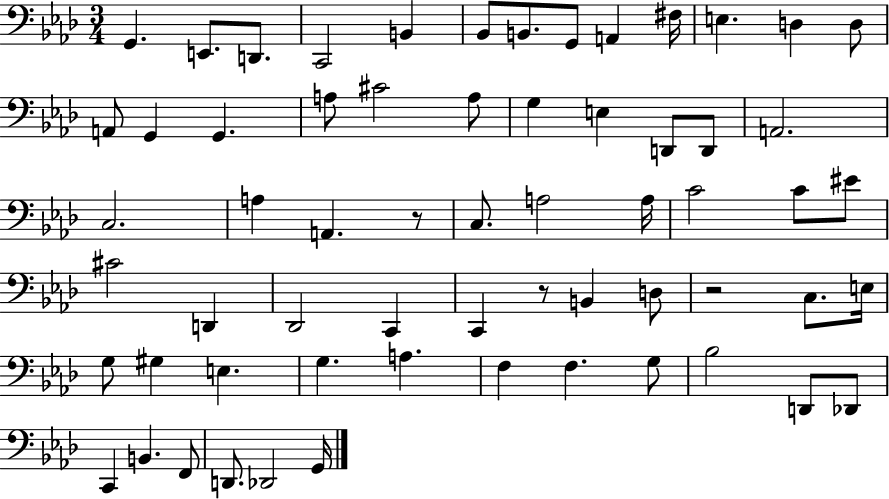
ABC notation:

X:1
T:
M:3/4
L:1/8
K:Ab clef=bass
G,,3 =E,,3/2 =D,,3/2 | C,,4 =B,,2 | B,, =B,,3/2 G,, =A,,2 ^F,/2 | =E,3 =D,2 =D, |
=A,, G,,2 G,,3 | =A, ^C4 =A, | G,2 =E,2 =D,, =D,, | =A,,6 |
C,6 | =A,2 =A,,3 z | C,3/2 =A,4 =A,/2 | C4 C ^E |
^C4 =D,,2 | D,,4 C,,2 | C,,2 z =B,,2 =D, | z4 C,3/2 =E,/2 |
G, ^G,2 =E,3 | G,3 =A,3 | F,2 F,3 G, | B,4 =D,, _D,, |
C,,2 =B,,3 F,, | =D,,3/2 _D,,4 G,,/2 |]